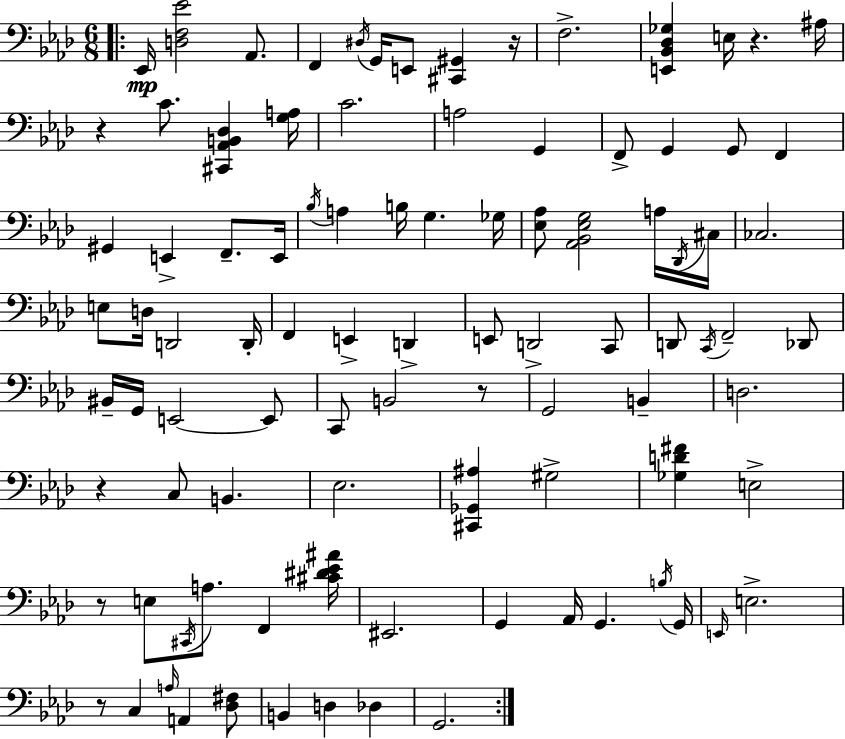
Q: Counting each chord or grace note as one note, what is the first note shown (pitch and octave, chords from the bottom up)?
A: Eb2